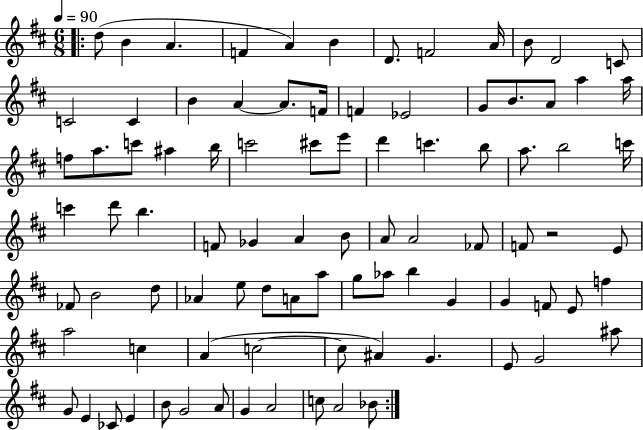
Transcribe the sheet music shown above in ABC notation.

X:1
T:
M:6/8
L:1/8
Q:1/4=90
K:D
|: (d B2 A3 | =F2 A2) B2 | D3/2 =F4 A/2 | B D4 =C |
=C4 =C2 | B2 A2- A3/2 =F/2 | =F2 _E4 | G B3/2 A a2 a/2 |
=f a3/2 =c' ^a2 b/2 | =c'4 ^c' e' | d'2 =c'3 b | a3/2 b4 =c'/2 |
=c'2 d' b3 | =F _G2 A2 B | A A4 _F | =F z4 E |
_F B4 d | _A2 e d =A =a | g _a b2 G2 | G2 =F E =f2 |
a4 =c2 | (A2 =c4- | =c ^A2) G3 | E G4 ^a |
G E2 _C E2 | B G4 A | G2 A4 | =c A4 _B :|